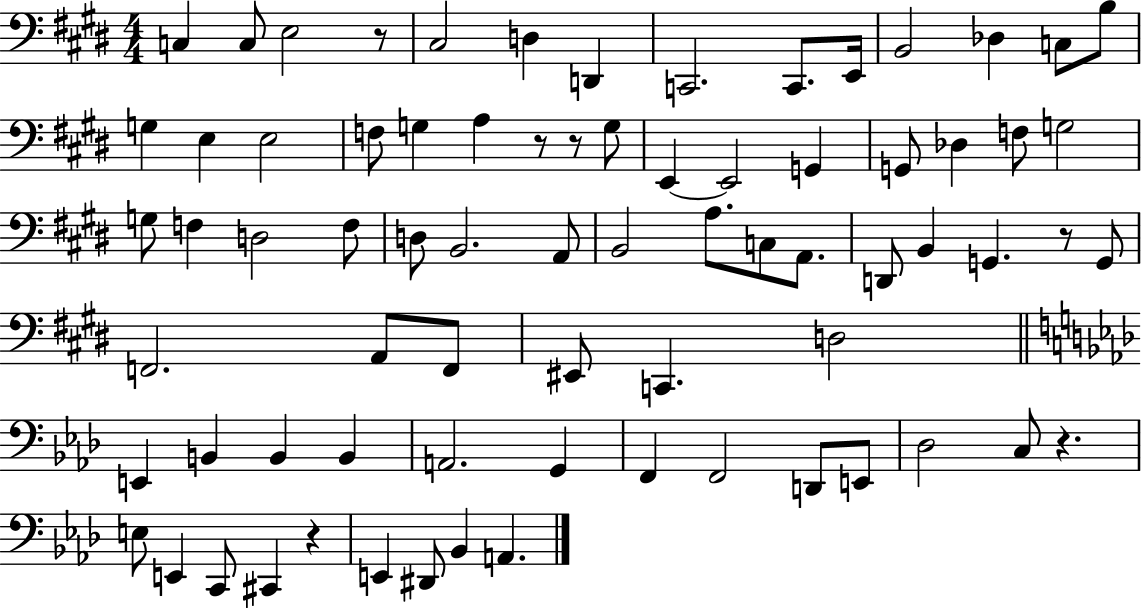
{
  \clef bass
  \numericTimeSignature
  \time 4/4
  \key e \major
  c4 c8 e2 r8 | cis2 d4 d,4 | c,2. c,8. e,16 | b,2 des4 c8 b8 | \break g4 e4 e2 | f8 g4 a4 r8 r8 g8 | e,4~ e,2 g,4 | g,8 des4 f8 g2 | \break g8 f4 d2 f8 | d8 b,2. a,8 | b,2 a8. c8 a,8. | d,8 b,4 g,4. r8 g,8 | \break f,2. a,8 f,8 | eis,8 c,4. d2 | \bar "||" \break \key f \minor e,4 b,4 b,4 b,4 | a,2. g,4 | f,4 f,2 d,8 e,8 | des2 c8 r4. | \break e8 e,4 c,8 cis,4 r4 | e,4 dis,8 bes,4 a,4. | \bar "|."
}